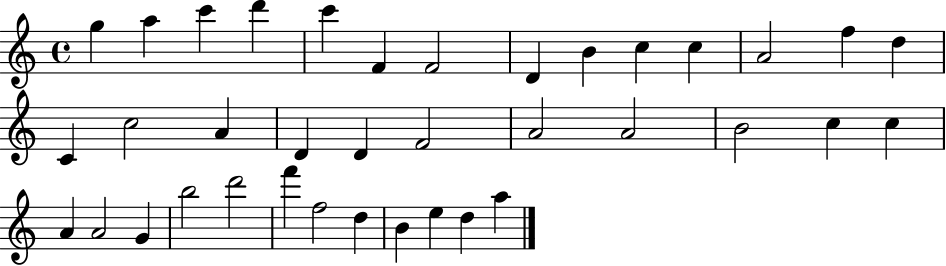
{
  \clef treble
  \time 4/4
  \defaultTimeSignature
  \key c \major
  g''4 a''4 c'''4 d'''4 | c'''4 f'4 f'2 | d'4 b'4 c''4 c''4 | a'2 f''4 d''4 | \break c'4 c''2 a'4 | d'4 d'4 f'2 | a'2 a'2 | b'2 c''4 c''4 | \break a'4 a'2 g'4 | b''2 d'''2 | f'''4 f''2 d''4 | b'4 e''4 d''4 a''4 | \break \bar "|."
}